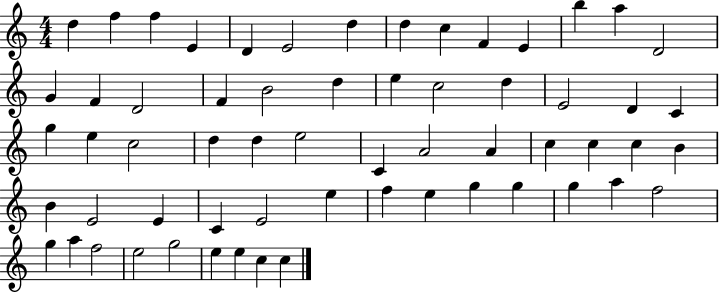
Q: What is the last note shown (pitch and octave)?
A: C5